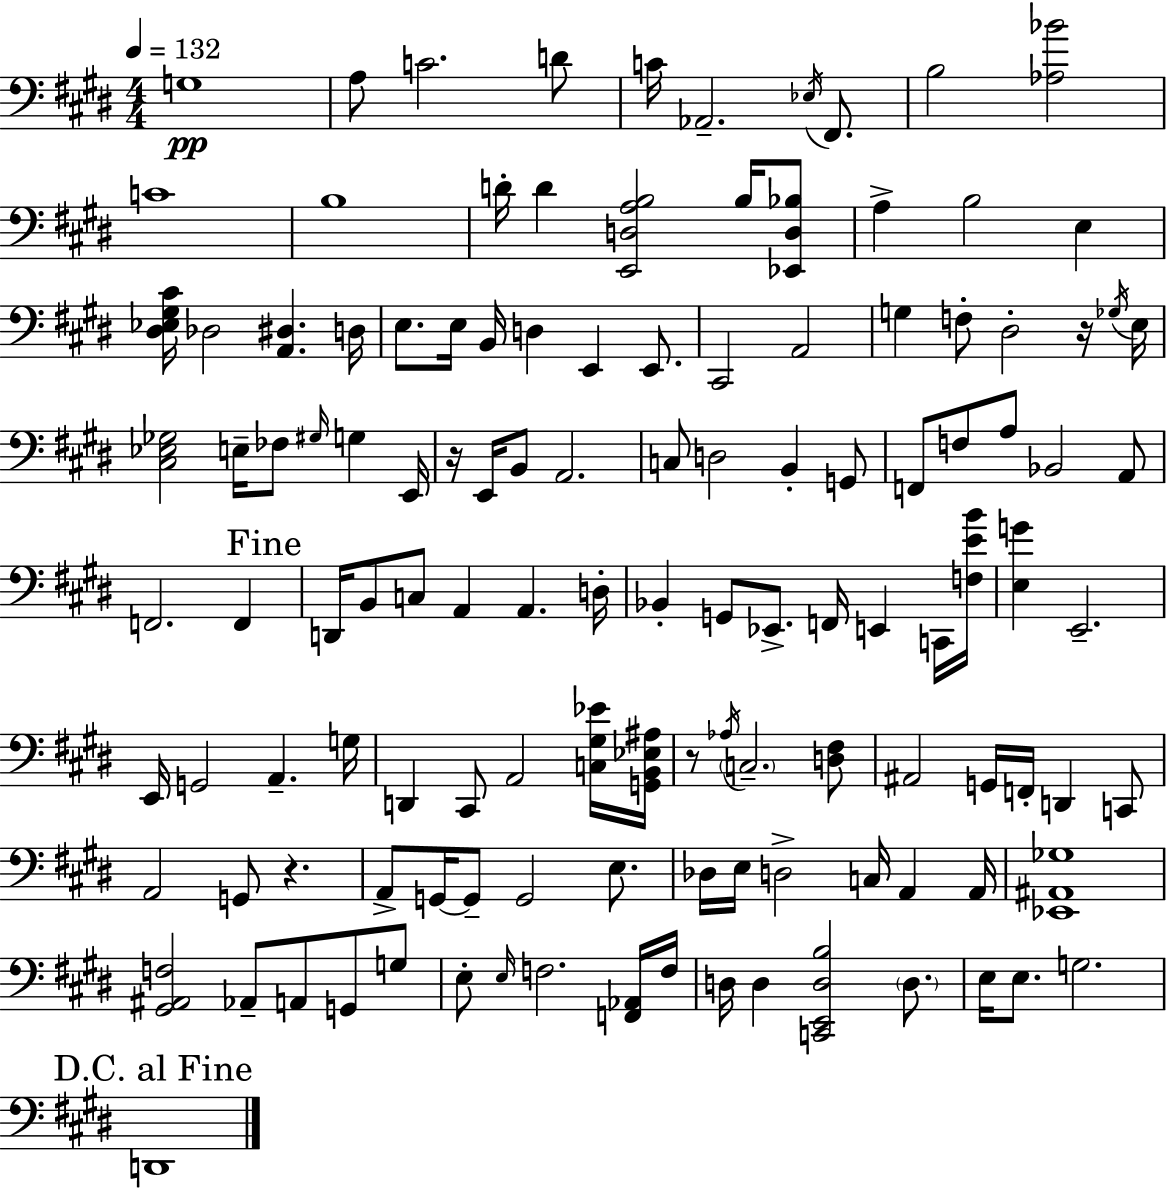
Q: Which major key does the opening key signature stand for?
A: E major